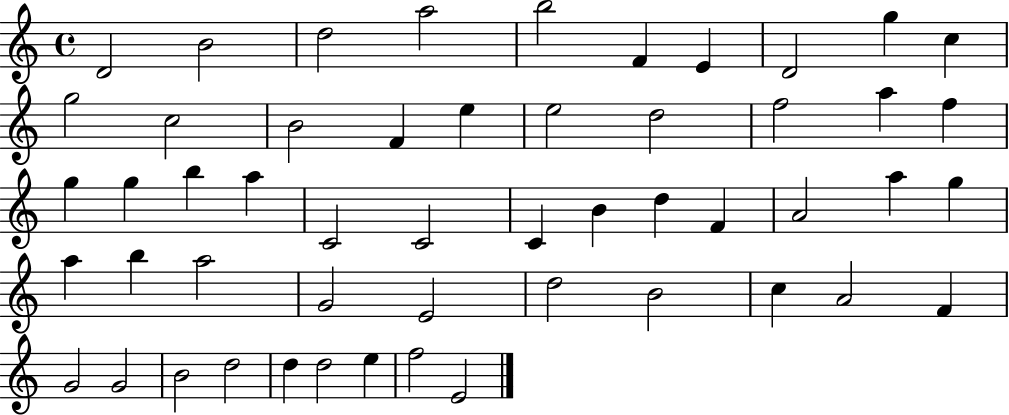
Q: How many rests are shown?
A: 0